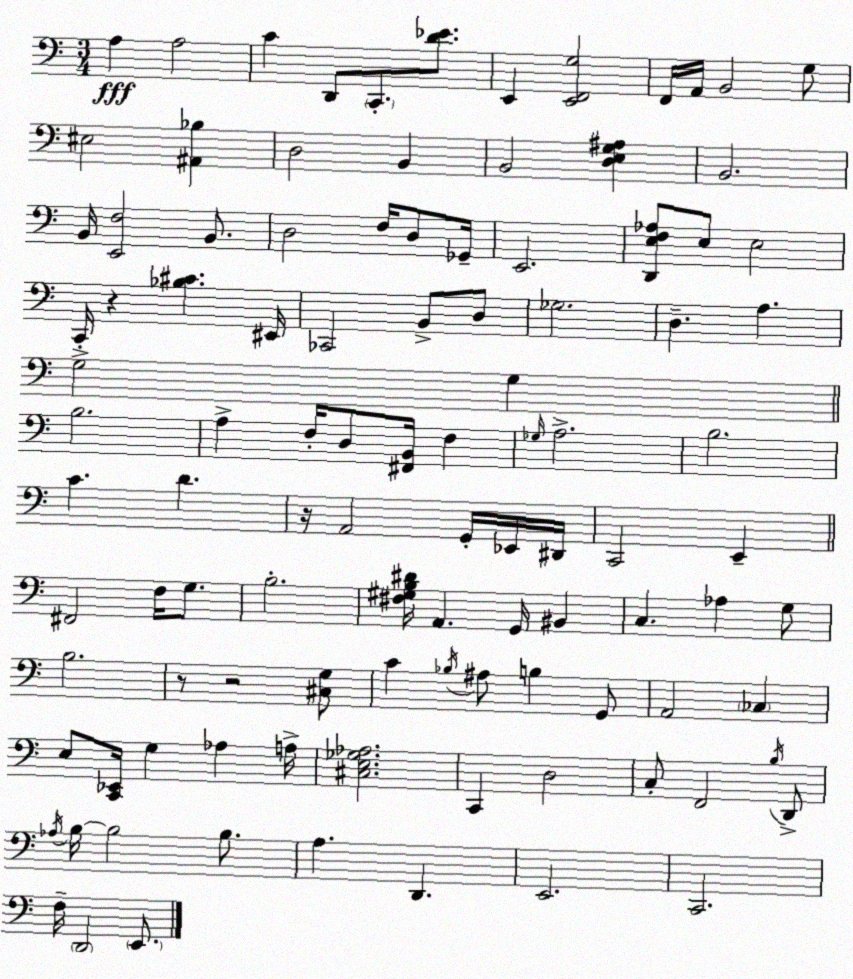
X:1
T:
M:3/4
L:1/8
K:Am clef=bass
!fff!A,2 A,4 | C2 D,, .C,,3/2 [D_E]3/2 | E,,2 [E,,F,,G,]4 | F,,/2 A,,/2 B,,4 G, |
^E,4 [^A,,_B,]2 | D,4 B,,2 | B,,4 [D,E,G,^A,]2 | B,,6 |
B,,/2 [E,,F,]4 B,,3/2 | D,4 F,/2 D, !tenuto!_G,,/2 | E,,6 | [D,,E,F,_A,] E, E,4 |
.C,,/2 z2 [_B,^C]3 ^E,,/2 | _C,,4 !accent!B,, D, | _G,6 | !tenuto!D,3 A,3 |
!accent!G,4 G,2 ||
K:Am clef=bass
B,6 | !accent!A,2 .F,/2 D, [^F,,B,,]/2 =F,2 | {_G,/2} !accent!A,6 | B,6 |
C3 D3 | z/2 A,,4 .G,,/2 _E,,/2 ^D,,/2 | C,,4 !tenuto!E,,2 ||
K:C clef=bass
^F,,4 =F,/2 G,3/2 | .B,6 | [^F,^G,B,^D]/2 A,,3 =G,,/2 ^B,,2 | C,3 _A,2 G, |
B,6 | z z4 [^C,G,] | C2 {/_B,/2} ^A, =B,2 G,, | A,,4 _C,2 |
E, [C,,_E,,]/2 G,2 _A,2 !accent!=A,/2 | [^C,E,_G,_A,]6 | C,,2 D,4 | .C, F,,4 {/B,/2} !accent!D,, |
{/_A,/2} B,/2- B,4 B,3/2 | A,3 D,,3 | E,,6 | C,,6 |
!tenuto!F,/2 D,,4 E,,3/2 |]